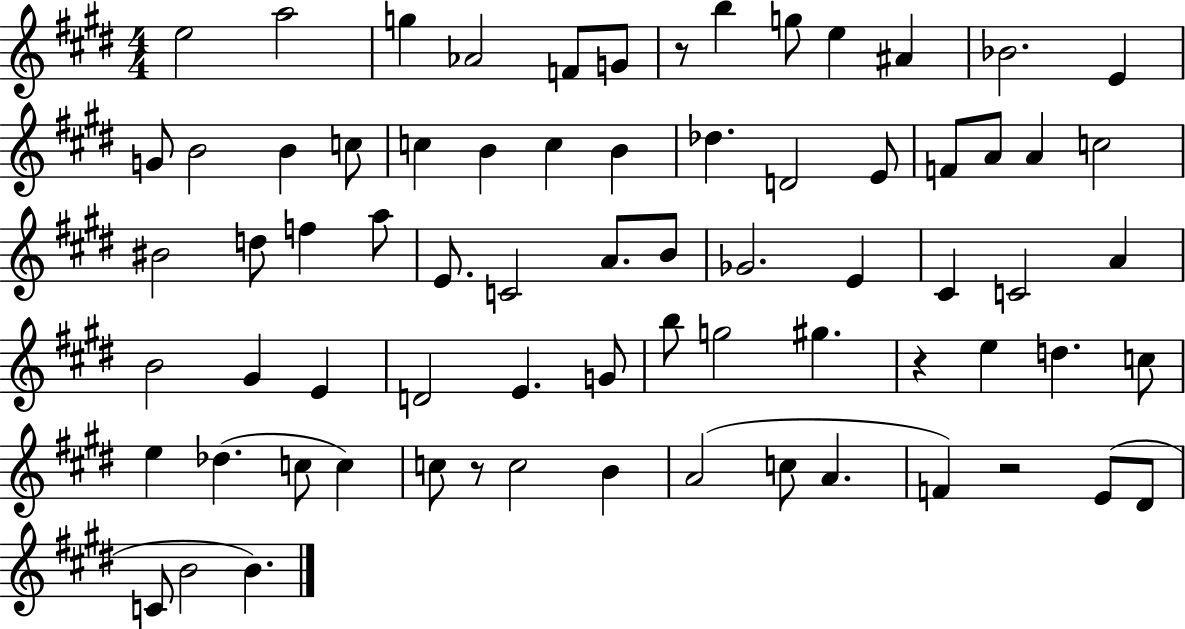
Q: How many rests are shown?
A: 4